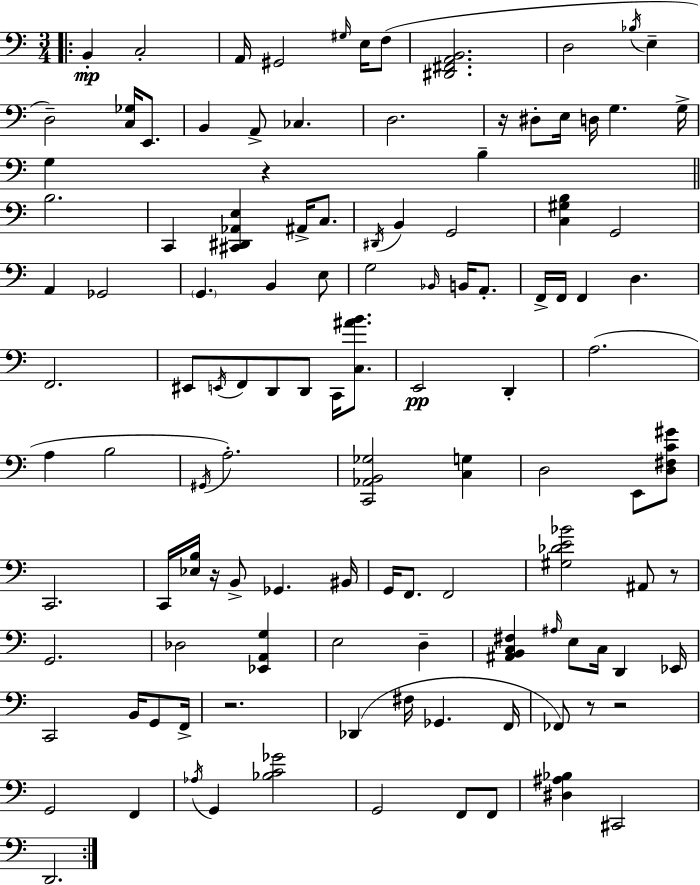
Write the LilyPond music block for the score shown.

{
  \clef bass
  \numericTimeSignature
  \time 3/4
  \key a \minor
  \repeat volta 2 { \bar ".|:" b,4-.\mp c2-. | a,16 gis,2 \grace { gis16 } e16 f8( | <dis, fis, a, b,>2. | d2 \acciaccatura { bes16 } e4-- | \break d2--) <c ges>16 e,8. | b,4 a,8-> ces4. | d2. | r16 dis8-. e16 d16 g4. g16-> | \break g4 r4 b4-- | \bar "||" \break \key c \major b2. | c,4 <cis, dis, aes, e>4 ais,16-> c8. | \acciaccatura { dis,16 } b,4 g,2 | <c gis b>4 g,2 | \break a,4 ges,2 | \parenthesize g,4. b,4 e8 | g2 \grace { bes,16 } b,16 a,8.-. | f,16-> f,16 f,4 d4. | \break f,2. | eis,8 \acciaccatura { e,16 } f,8 d,8 d,8 c,16 <c ais' b'>8. | e,2\pp d,4-. | a2.( | \break a4 b2 | \acciaccatura { gis,16 }) a2.-. | <c, aes, b, ges>2 <c g>4 | d2 e,8 <d fis c' gis'>8 | \break c,2. | c,16 <ees b>16 r16 b,8-> ges,4. bis,16 | g,16 f,8. f,2 | <gis des' e' bes'>2 ais,8 r8 | \break g,2. | des2 <ees, a, g>4 | e2 d4-- | <ais, b, c fis>4 \grace { ais16 } e8 c16 d,4 ees,16 | \break c,2 b,16 g,8 f,16-> | r2. | des,4( fis16 ges,4. f,16 | fes,8) r8 r2 | \break g,2 f,4 | \acciaccatura { aes16 } g,4 <bes c' ges'>2 | g,2 f,8 f,8 | <dis ais bes>4 cis,2 | \break d,2. | }
}